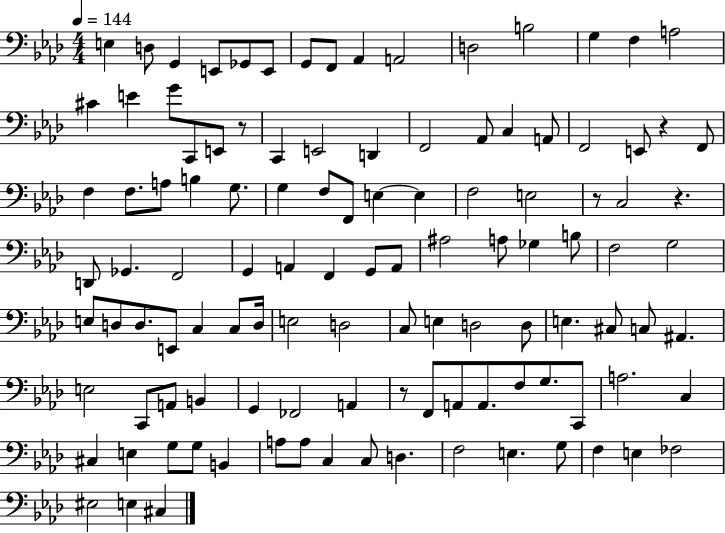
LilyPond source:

{
  \clef bass
  \numericTimeSignature
  \time 4/4
  \key aes \major
  \tempo 4 = 144
  e4 d8 g,4 e,8 ges,8 e,8 | g,8 f,8 aes,4 a,2 | d2 b2 | g4 f4 a2 | \break cis'4 e'4 g'8 c,8 e,8 r8 | c,4 e,2 d,4 | f,2 aes,8 c4 a,8 | f,2 e,8 r4 f,8 | \break f4 f8. a8 b4 g8. | g4 f8 f,8 e4~ e4 | f2 e2 | r8 c2 r4. | \break d,8 ges,4. f,2 | g,4 a,4 f,4 g,8 a,8 | ais2 a8 ges4 b8 | f2 g2 | \break e8 d8 d8. e,8 c4 c8 d16 | e2 d2 | c8 e4 d2 d8 | e4. cis8 c8 ais,4. | \break e2 c,8 a,8 b,4 | g,4 fes,2 a,4 | r8 f,8 a,8 a,8. f8 g8. c,8 | a2. c4 | \break cis4 e4 g8 g8 b,4 | a8 a8 c4 c8 d4. | f2 e4. g8 | f4 e4 fes2 | \break eis2 e4 cis4 | \bar "|."
}